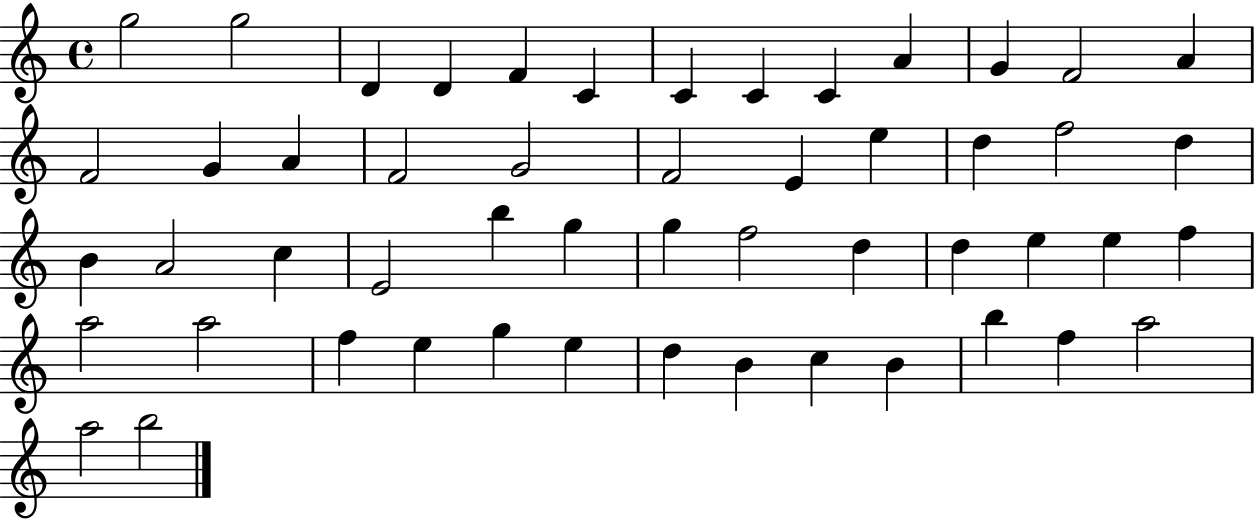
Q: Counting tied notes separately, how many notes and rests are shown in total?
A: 52